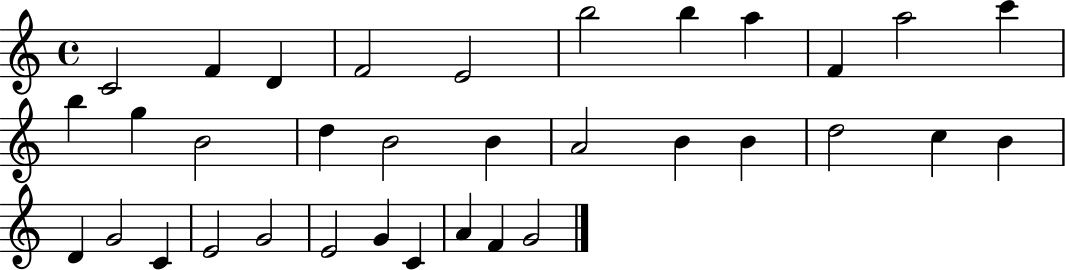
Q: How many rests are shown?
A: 0